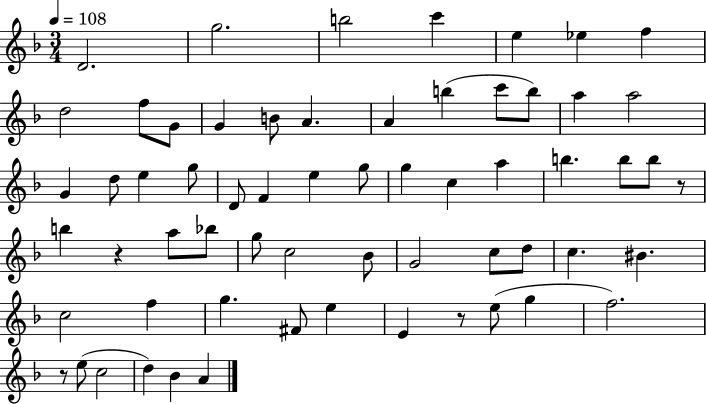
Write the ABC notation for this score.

X:1
T:
M:3/4
L:1/8
Q:1/4=108
K:F
D6 | g6 | =b4 c'2 | e2 _e2 f2 |
d4 f G | G2 =B A3 | A2 (=b2 c' =b) | a2 a4 |
G2 d e2 g | D F2 e2 g | g2 c2 a2 | =b3 =b =b z |
=b2 z2 a _b | g c4 B | G4 c d | c3 ^B3 |
c4 f2 | g3 ^F e2 | E2 z (e g2 | f6) |
z (e c4 | d2) B2 A2 |]